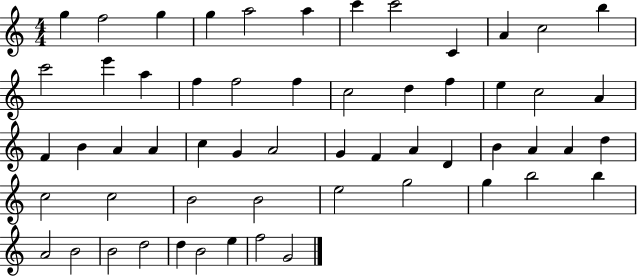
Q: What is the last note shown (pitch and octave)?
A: G4